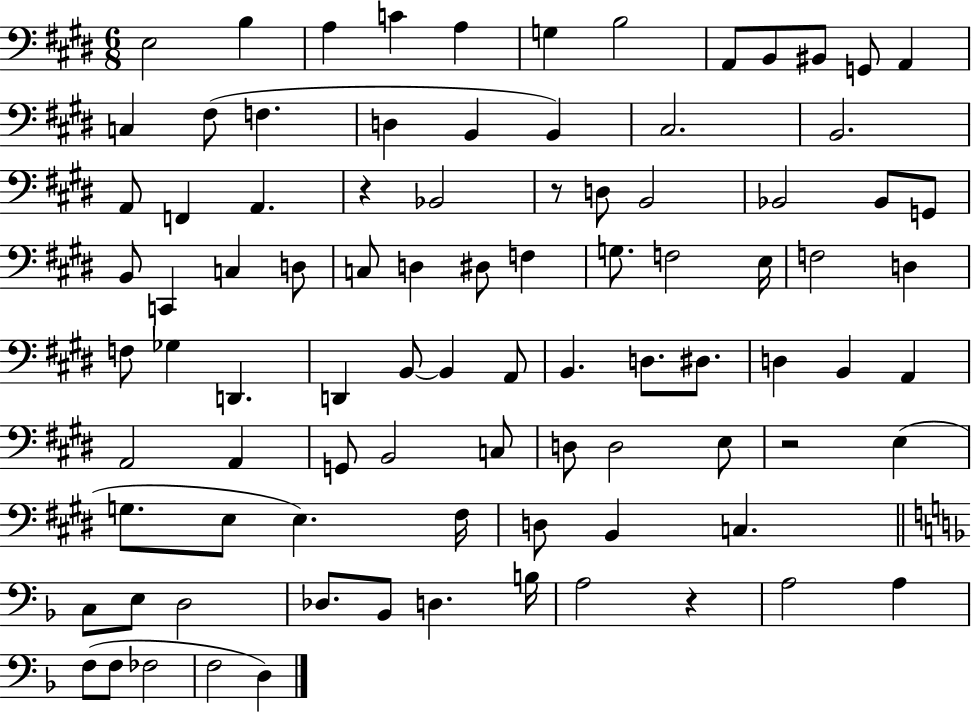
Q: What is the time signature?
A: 6/8